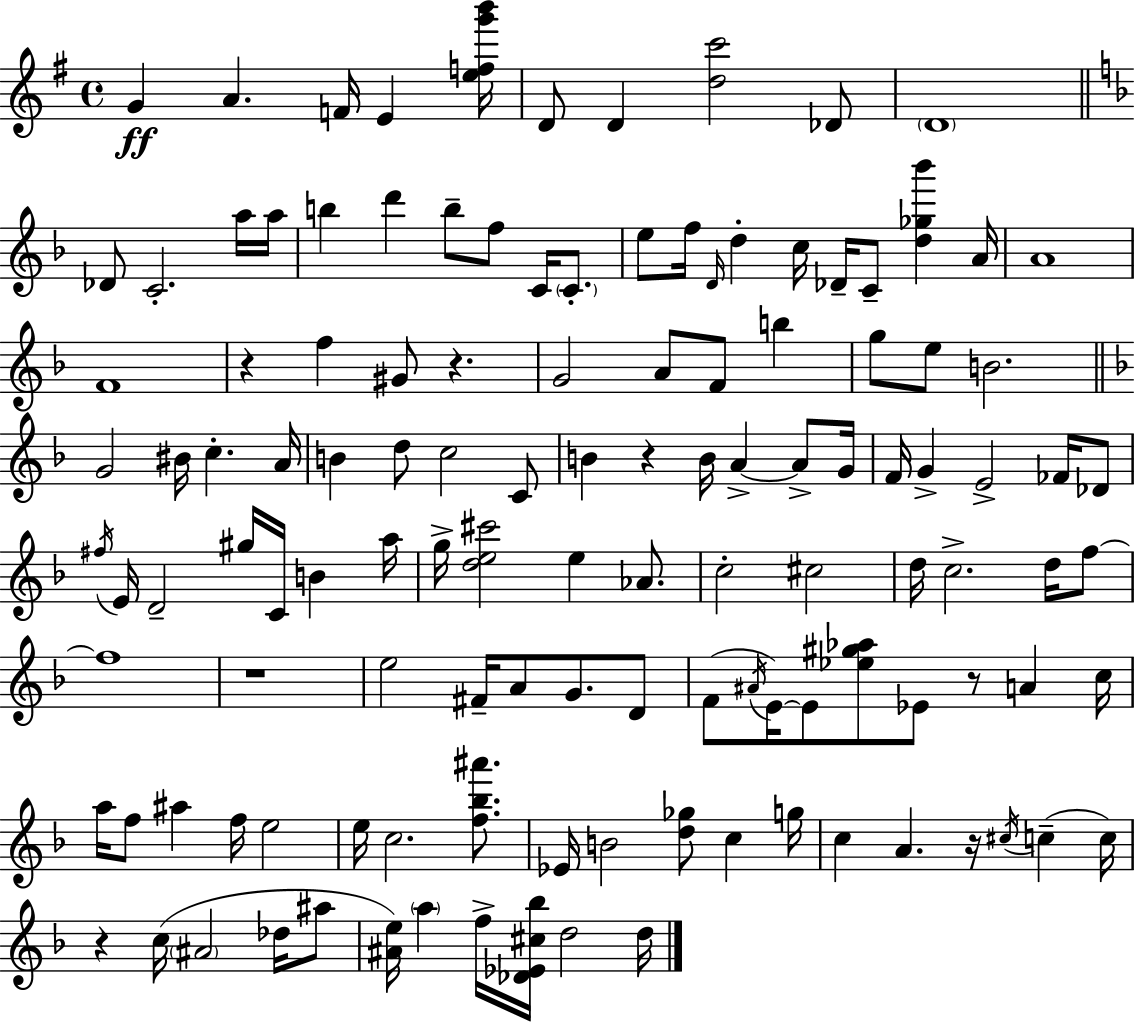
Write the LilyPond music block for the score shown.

{
  \clef treble
  \time 4/4
  \defaultTimeSignature
  \key g \major
  g'4\ff a'4. f'16 e'4 <e'' f'' g''' b'''>16 | d'8 d'4 <d'' c'''>2 des'8 | \parenthesize d'1 | \bar "||" \break \key d \minor des'8 c'2.-. a''16 a''16 | b''4 d'''4 b''8-- f''8 c'16 \parenthesize c'8.-. | e''8 f''16 \grace { d'16 } d''4-. c''16 des'16-- c'8-- <d'' ges'' bes'''>4 a'16 | a'1 | \break f'1 | r4 f''4 gis'8 r4. | g'2 a'8 f'8 b''4 | g''8 e''8 b'2. | \break \bar "||" \break \key d \minor g'2 bis'16 c''4.-. a'16 | b'4 d''8 c''2 c'8 | b'4 r4 b'16 a'4->~ a'8-> g'16 | f'16 g'4-> e'2-> fes'16 des'8 | \break \acciaccatura { fis''16 } e'16 d'2-- gis''16 c'16 b'4 a''16 | g''16-> <d'' e'' cis'''>2 e''4 aes'8. | c''2-. cis''2 | d''16 c''2.-> d''16 f''8~ | \break f''1 | r1 | e''2 fis'16-- a'8 g'8. d'8 | f'8( \acciaccatura { ais'16 } e'16~) e'8 <ees'' gis'' aes''>8 ees'8 r8 a'4 c''16 | \break a''16 f''8 ais''4 f''16 e''2 | e''16 c''2. <f'' bes'' ais'''>8. | ees'16 b'2 <d'' ges''>8 c''4 g''16 | c''4 a'4. r16 \acciaccatura { cis''16 }( c''4-- c''16) | \break r4 c''16( \parenthesize ais'2 des''16 ais''8 | <ais' e''>16) \parenthesize a''4 f''16-> <des' ees' cis'' bes''>16 d''2 d''16 | \bar "|."
}